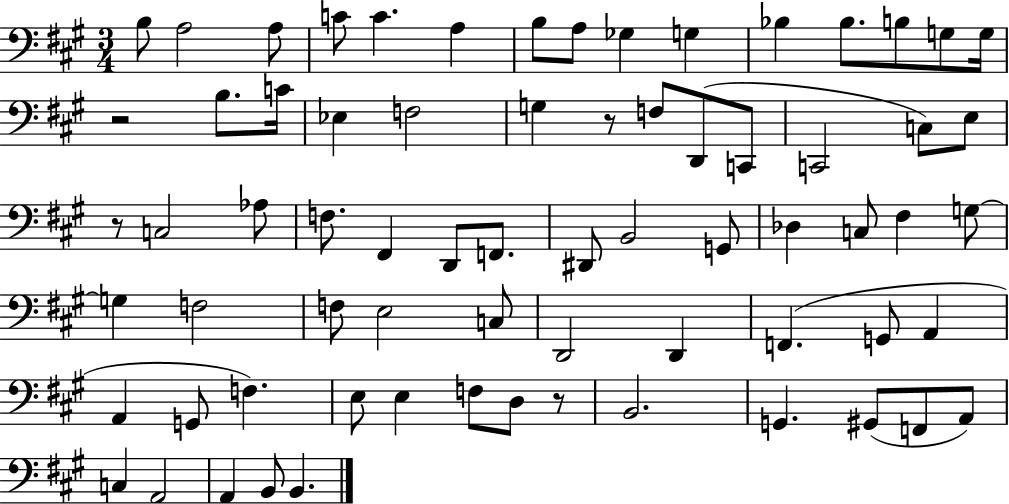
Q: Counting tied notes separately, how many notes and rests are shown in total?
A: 70